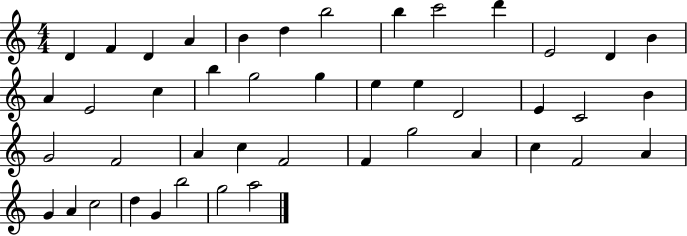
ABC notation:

X:1
T:
M:4/4
L:1/8
K:C
D2 F2 D2 A2 | B2 d2 b4 | b2 c'4 d'2 | E4 D2 B2 |
A2 E4 c2 | b2 g4 g2 | e2 e2 D4 | E2 C4 B2 |
G4 F4 | A2 c2 F4 | F2 g4 A2 | c2 F4 A2 |
G2 A2 c4 | d2 G2 b4 | g4 a4 |]